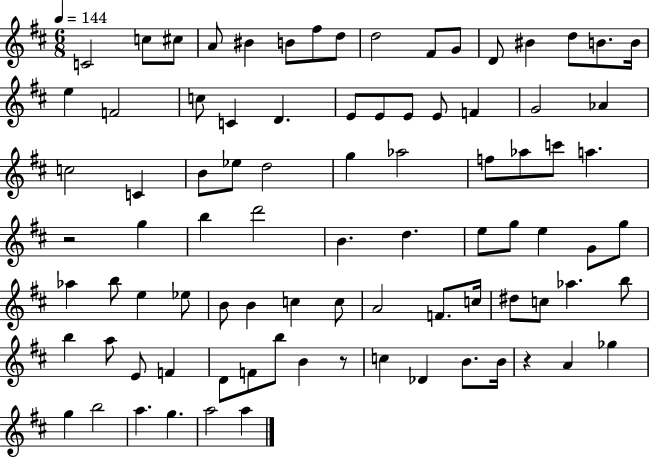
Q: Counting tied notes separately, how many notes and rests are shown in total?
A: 87